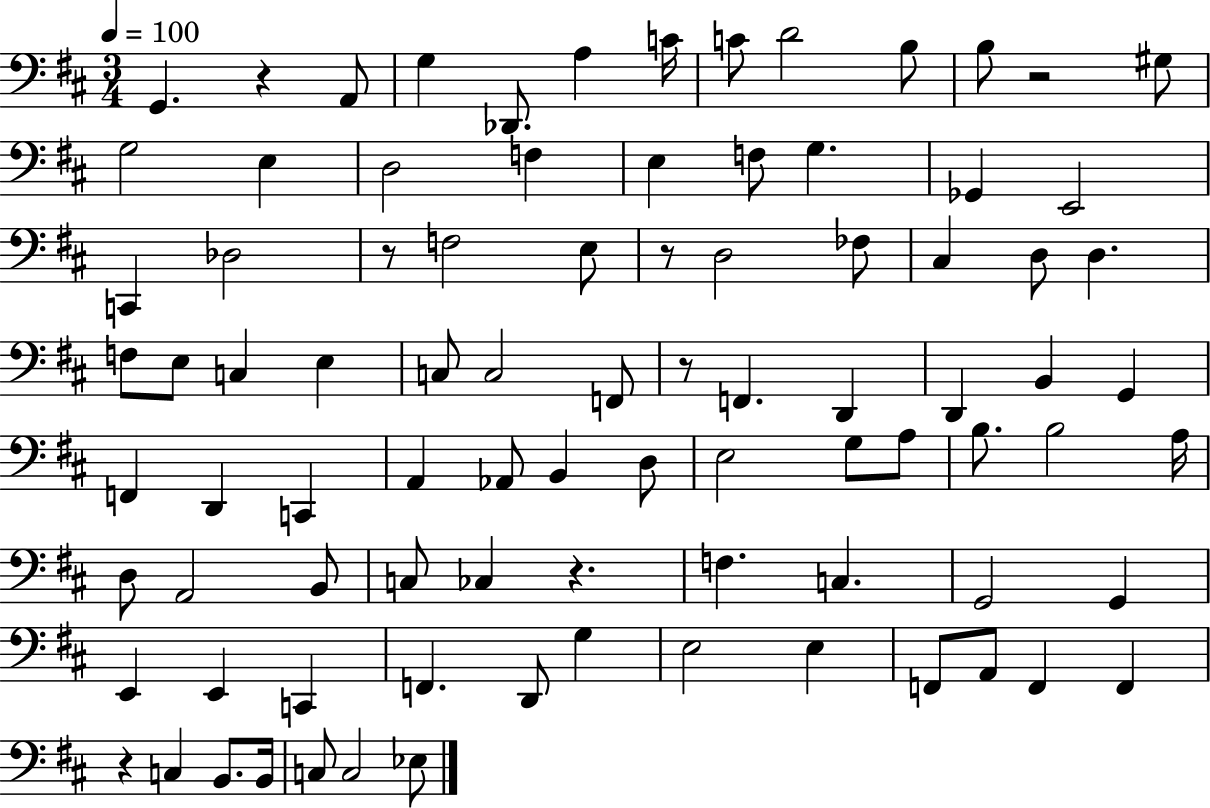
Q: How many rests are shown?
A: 7